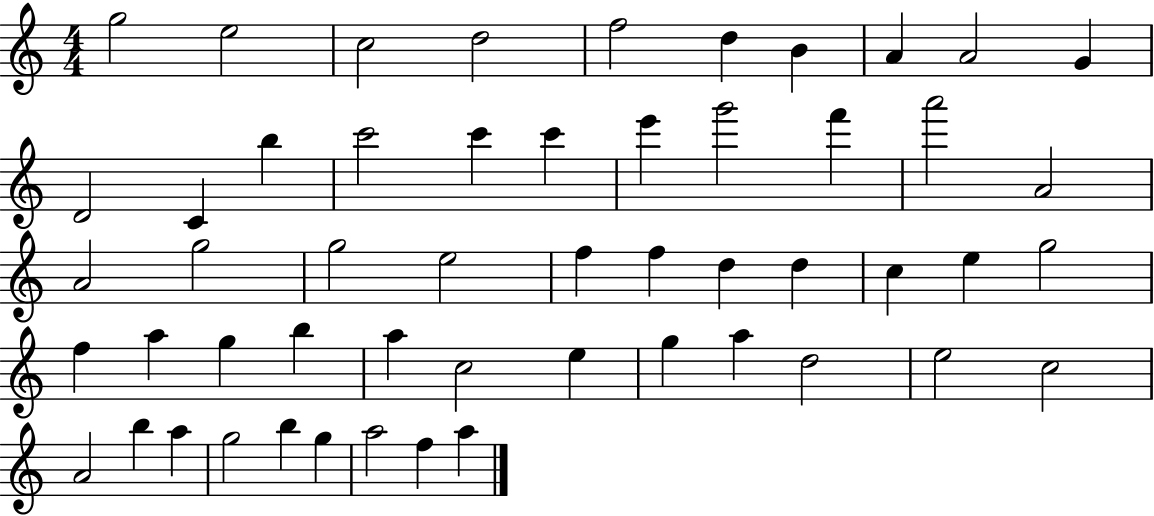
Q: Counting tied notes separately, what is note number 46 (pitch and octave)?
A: B5